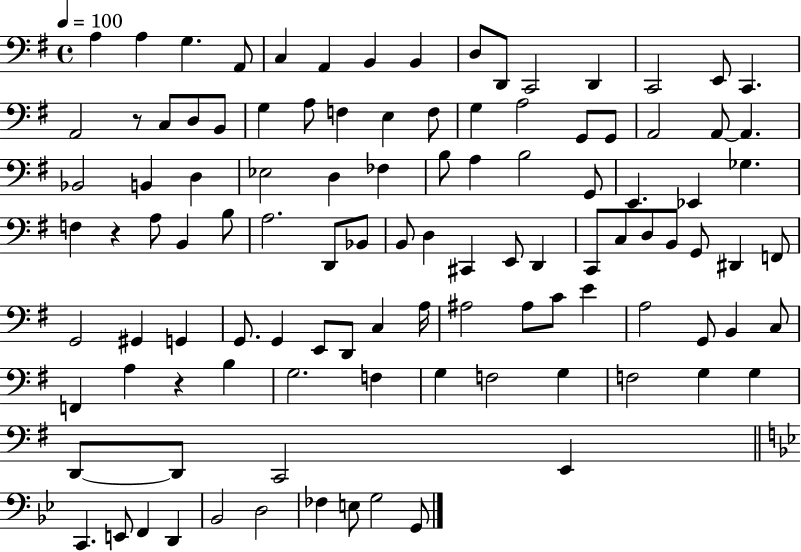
X:1
T:
M:C
L:1/8
Q:1/4=100
K:G clef=bass
A,2 A,2 G,3 A,, | C,2 A,,2 B,,2 B,,2 | D, D,, C,,4 D,,2 | C,,4 E,, C,,3 |
A,,4 z C, D, B,, | G,2 A, =F,2 E,2 =F, | G,2 A,4 G,, G,, | A,,4 A,,- A,,3 |
_B,,4 =B,,2 D,2 | _E,4 D,2 _F,2 | B, A,2 B,4 G,, | E,,3 _E,,2 _G,3 |
=F,2 z2 A, B,,2 B, | A,6 D,, _B,, | B,, D,2 ^C,,2 E,, D,,2 | C,, C, D, B,, G,, ^D,,2 =F,, |
G,,4 ^G,,2 =G,,2 | G,,3/2 G,,2 E,, D,, C,2 A,/2 | ^A,4 ^A, C E2 | A,4 G,, B,,2 C, |
=F,,2 A,2 z2 B,2 | G,6 =F,2 | G,2 =F,4 G,2 | =F,4 G,2 G,2 |
D,,- D,, C,,4 E,,2 ||
K:Gm clef=bass
C,,3 =E,, F,,2 D,,2 | B,,4 D,4 | _F,2 =E, G,4 G,, |]